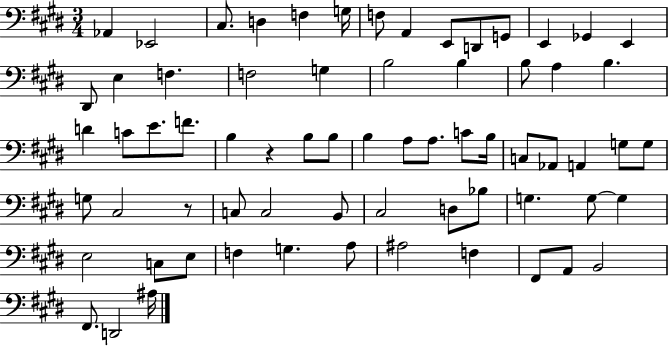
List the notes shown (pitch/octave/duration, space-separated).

Ab2/q Eb2/h C#3/e. D3/q F3/q G3/s F3/e A2/q E2/e D2/e G2/e E2/q Gb2/q E2/q D#2/e E3/q F3/q. F3/h G3/q B3/h B3/q B3/e A3/q B3/q. D4/q C4/e E4/e. F4/e. B3/q R/q B3/e B3/e B3/q A3/e A3/e. C4/e B3/s C3/e Ab2/e A2/q G3/e G3/e G3/e C#3/h R/e C3/e C3/h B2/e C#3/h D3/e Bb3/e G3/q. G3/e G3/q E3/h C3/e E3/e F3/q G3/q. A3/e A#3/h F3/q F#2/e A2/e B2/h F#2/e. D2/h A#3/s